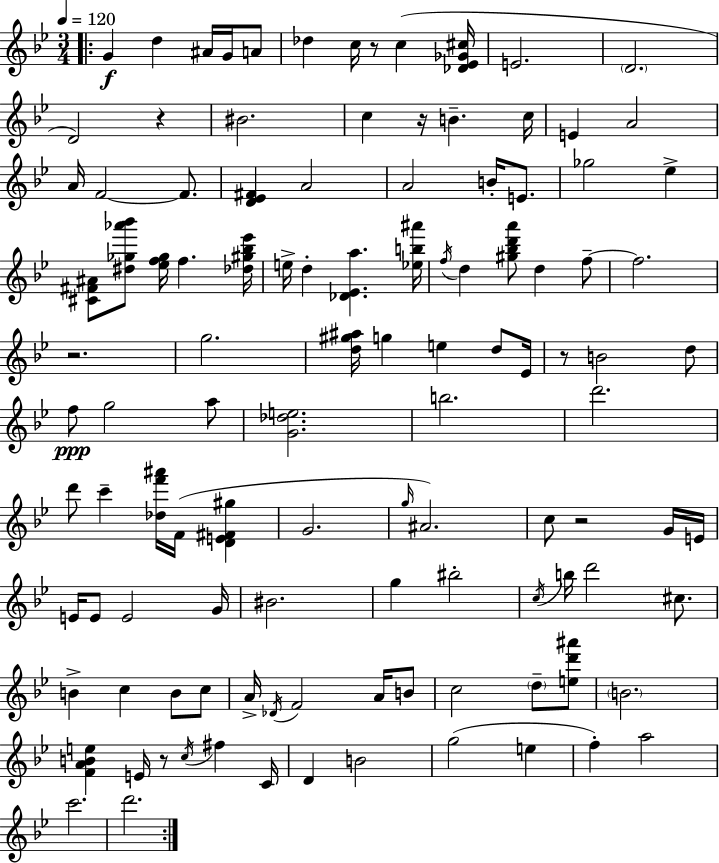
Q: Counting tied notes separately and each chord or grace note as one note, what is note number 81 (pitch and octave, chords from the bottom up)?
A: C5